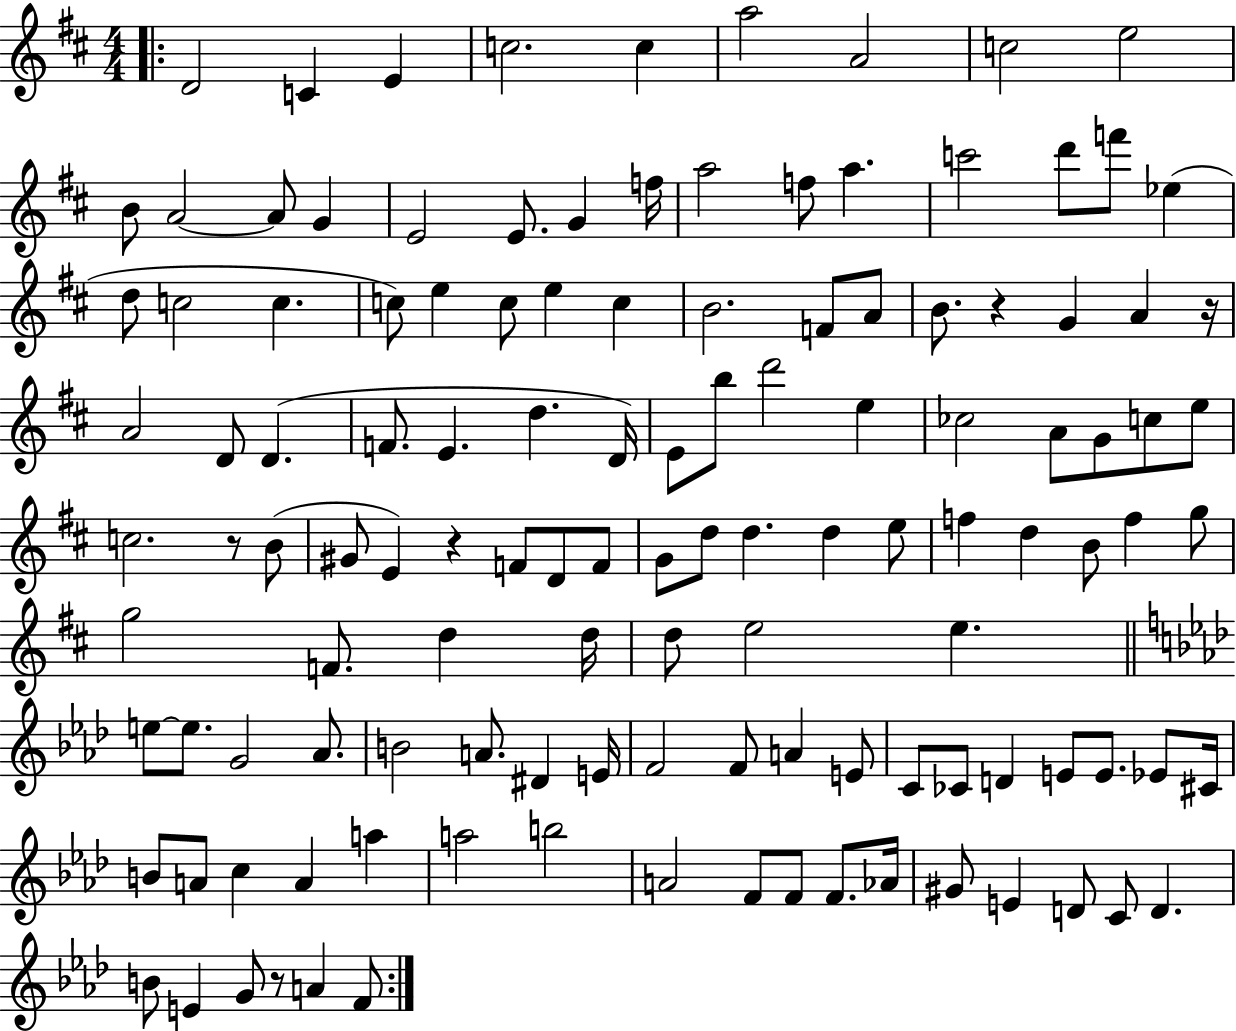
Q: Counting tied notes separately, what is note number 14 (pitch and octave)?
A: E4